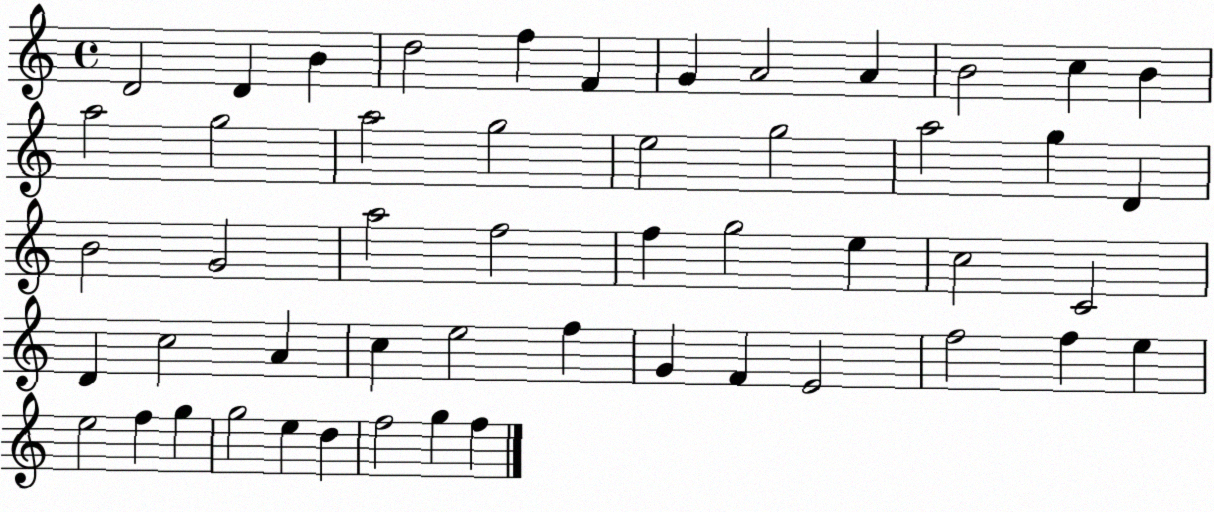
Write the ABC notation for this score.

X:1
T:
M:C
L:1/8
K:C
D4 D2 B2 | d4 f2 F2 | G2 A4 A2 | B4 c2 B2 |
a4 g4 | a4 g4 | e4 g4 | a4 g2 D2 |
B4 G4 | a4 f4 | f2 g4 e2 | c4 C4 |
D2 c4 A2 | c2 e4 f2 | G2 F2 E4 | f4 f2 e2 |
e4 f2 g2 | g4 e2 d2 | f4 g2 f2 |]